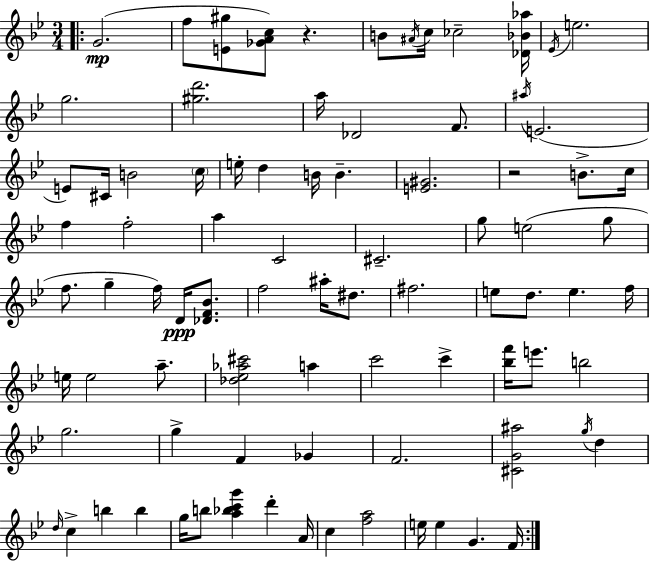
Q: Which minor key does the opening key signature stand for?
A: G minor